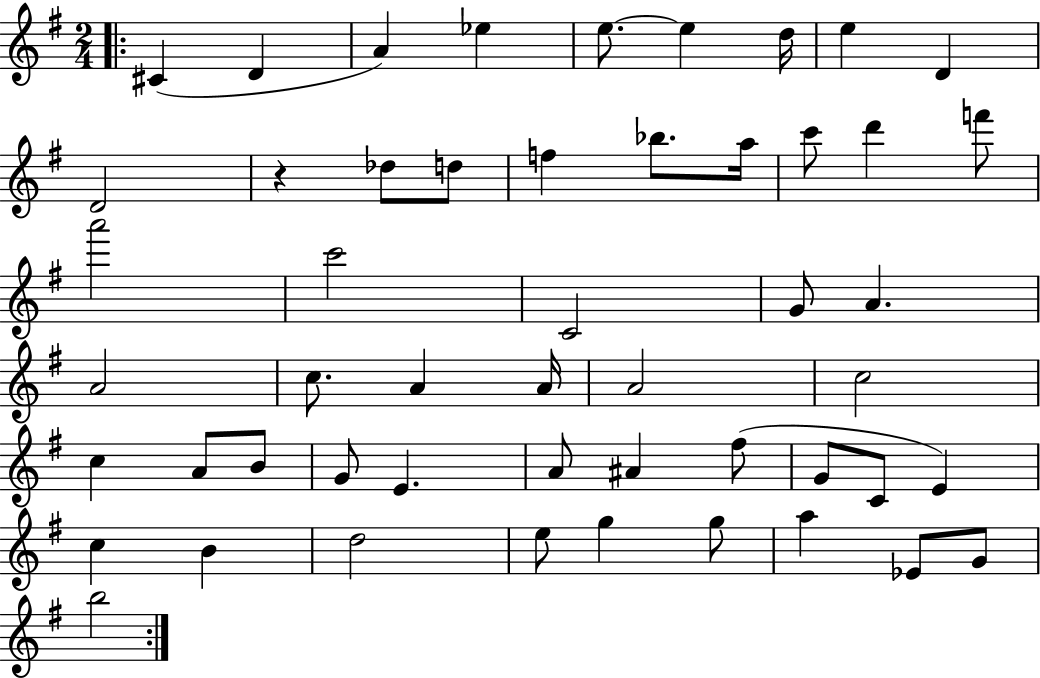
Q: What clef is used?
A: treble